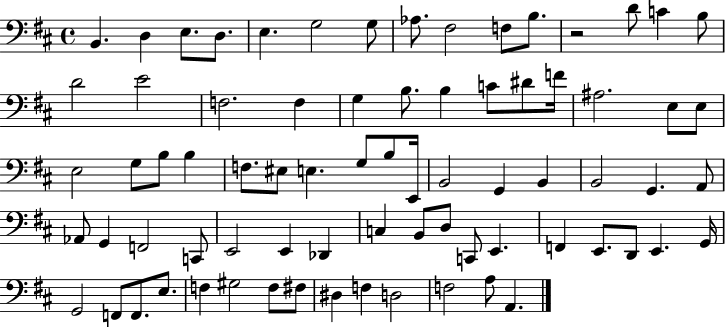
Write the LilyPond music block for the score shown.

{
  \clef bass
  \time 4/4
  \defaultTimeSignature
  \key d \major
  b,4. d4 e8. d8. | e4. g2 g8 | aes8. fis2 f8 b8. | r2 d'8 c'4 b8 | \break d'2 e'2 | f2. f4 | g4 b8. b4 c'8 dis'8 f'16 | ais2. e8 e8 | \break e2 g8 b8 b4 | f8. eis8 e4. g8 b8 e,16 | b,2 g,4 b,4 | b,2 g,4. a,8 | \break aes,8 g,4 f,2 c,8 | e,2 e,4 des,4 | c4 b,8 d8 c,8 e,4. | f,4 e,8. d,8 e,4. g,16 | \break g,2 f,8 f,8. e8. | f4 gis2 f8 fis8 | dis4 f4 d2 | f2 a8 a,4. | \break \bar "|."
}